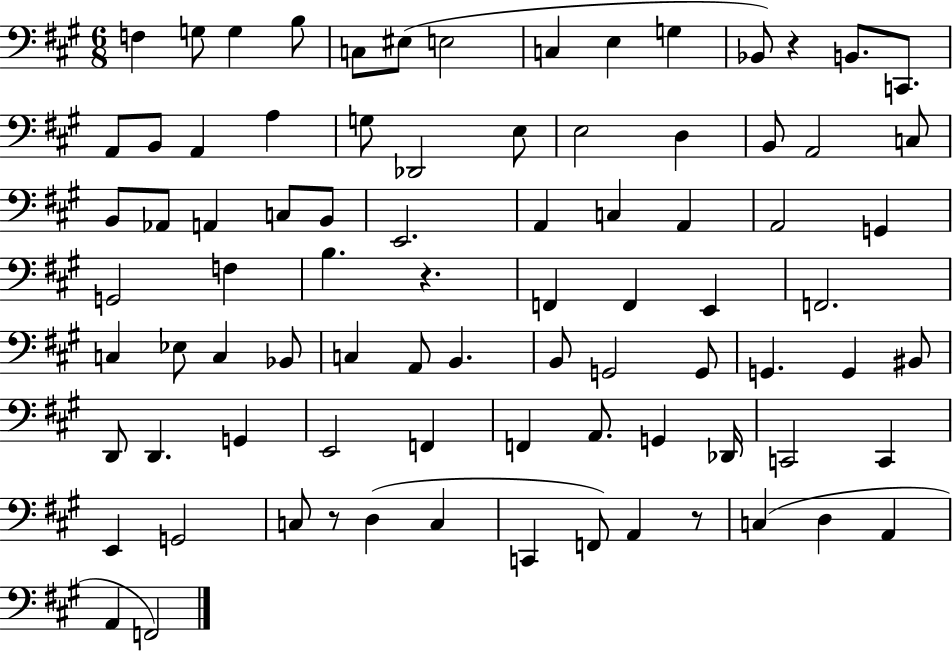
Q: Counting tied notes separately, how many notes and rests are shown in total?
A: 84